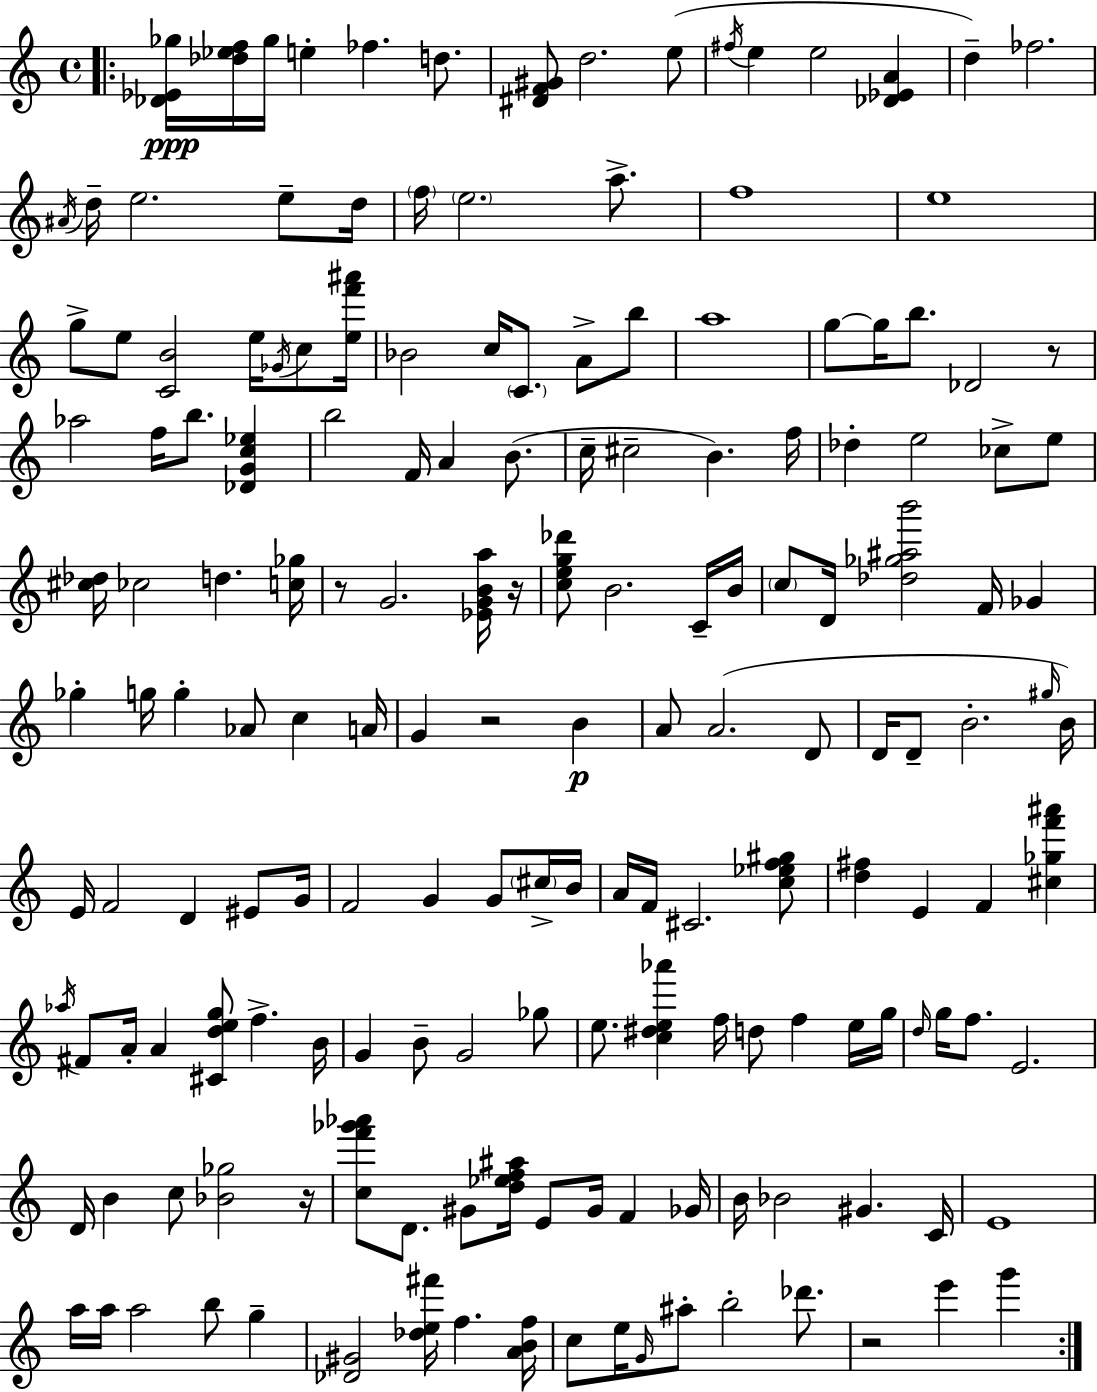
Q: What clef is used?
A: treble